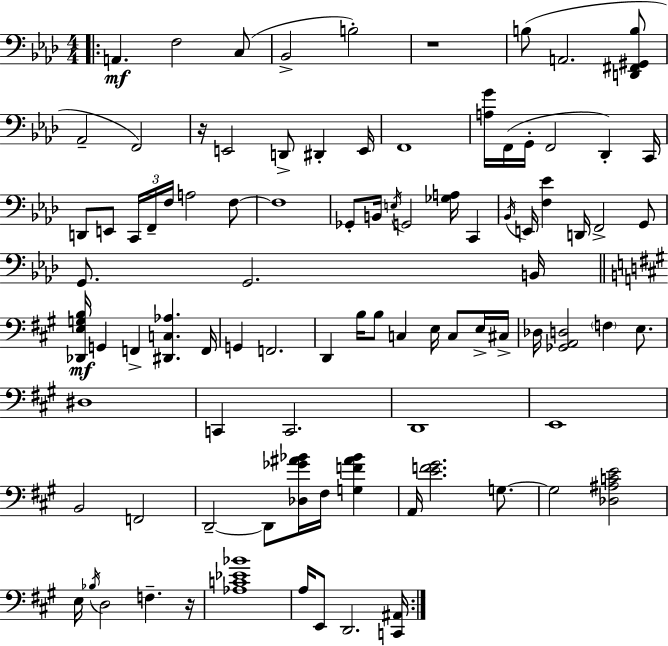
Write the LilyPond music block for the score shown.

{
  \clef bass
  \numericTimeSignature
  \time 4/4
  \key aes \major
  \repeat volta 2 { \bar ".|:" a,4.\mf f2 c8( | bes,2-> b2-.) | r1 | b8( a,2. <d, fis, gis, b>8 | \break aes,2-- f,2) | r16 e,2 d,8-> dis,4-. e,16 | f,1 | <a g'>16 f,16( g,16-. f,2 des,4-.) c,16 | \break d,8 e,8 \tuplet 3/2 { c,16 f,16-- f16 } a2 f8~ | f1 | ges,8-. b,16 \acciaccatura { e16 } g,2 <ges a>16 c,4 | \acciaccatura { bes,16 } e,16 <f ees'>4 d,16 f,2-> g,8 | \break g,8. g,2. b,16 | \bar "||" \break \key a \major <des, e g b>16\mf g,4 f,4-> <dis, c aes>4. f,16 | g,4 f,2. | d,4 b16 b8 c4 e16 c8 e16-> cis16-> | des16 <ges, a, d>2 \parenthesize f4 e8. | \break dis1 | c,4 c,2. | d,1 | e,1 | \break b,2 f,2 | d,2--~ d,8 <des ges' ais' bes'>16 fis16 <g f' ais' bes'>4 | a,16 <e' f' gis'>2. g8.~ | g2 <des ais c' e'>2 | \break e16 \acciaccatura { bes16 } d2 f4.-- r16 | <aes c' ees' bes'>1 | a16 e,8 d,2. <c, ais,>16 | }
}